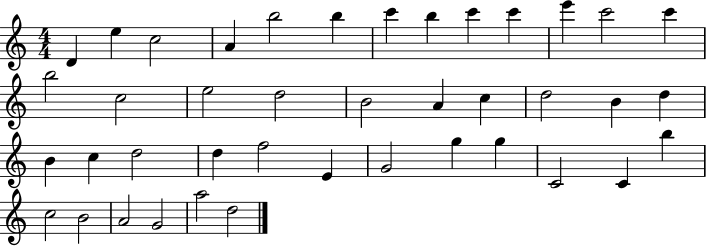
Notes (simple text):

D4/q E5/q C5/h A4/q B5/h B5/q C6/q B5/q C6/q C6/q E6/q C6/h C6/q B5/h C5/h E5/h D5/h B4/h A4/q C5/q D5/h B4/q D5/q B4/q C5/q D5/h D5/q F5/h E4/q G4/h G5/q G5/q C4/h C4/q B5/q C5/h B4/h A4/h G4/h A5/h D5/h